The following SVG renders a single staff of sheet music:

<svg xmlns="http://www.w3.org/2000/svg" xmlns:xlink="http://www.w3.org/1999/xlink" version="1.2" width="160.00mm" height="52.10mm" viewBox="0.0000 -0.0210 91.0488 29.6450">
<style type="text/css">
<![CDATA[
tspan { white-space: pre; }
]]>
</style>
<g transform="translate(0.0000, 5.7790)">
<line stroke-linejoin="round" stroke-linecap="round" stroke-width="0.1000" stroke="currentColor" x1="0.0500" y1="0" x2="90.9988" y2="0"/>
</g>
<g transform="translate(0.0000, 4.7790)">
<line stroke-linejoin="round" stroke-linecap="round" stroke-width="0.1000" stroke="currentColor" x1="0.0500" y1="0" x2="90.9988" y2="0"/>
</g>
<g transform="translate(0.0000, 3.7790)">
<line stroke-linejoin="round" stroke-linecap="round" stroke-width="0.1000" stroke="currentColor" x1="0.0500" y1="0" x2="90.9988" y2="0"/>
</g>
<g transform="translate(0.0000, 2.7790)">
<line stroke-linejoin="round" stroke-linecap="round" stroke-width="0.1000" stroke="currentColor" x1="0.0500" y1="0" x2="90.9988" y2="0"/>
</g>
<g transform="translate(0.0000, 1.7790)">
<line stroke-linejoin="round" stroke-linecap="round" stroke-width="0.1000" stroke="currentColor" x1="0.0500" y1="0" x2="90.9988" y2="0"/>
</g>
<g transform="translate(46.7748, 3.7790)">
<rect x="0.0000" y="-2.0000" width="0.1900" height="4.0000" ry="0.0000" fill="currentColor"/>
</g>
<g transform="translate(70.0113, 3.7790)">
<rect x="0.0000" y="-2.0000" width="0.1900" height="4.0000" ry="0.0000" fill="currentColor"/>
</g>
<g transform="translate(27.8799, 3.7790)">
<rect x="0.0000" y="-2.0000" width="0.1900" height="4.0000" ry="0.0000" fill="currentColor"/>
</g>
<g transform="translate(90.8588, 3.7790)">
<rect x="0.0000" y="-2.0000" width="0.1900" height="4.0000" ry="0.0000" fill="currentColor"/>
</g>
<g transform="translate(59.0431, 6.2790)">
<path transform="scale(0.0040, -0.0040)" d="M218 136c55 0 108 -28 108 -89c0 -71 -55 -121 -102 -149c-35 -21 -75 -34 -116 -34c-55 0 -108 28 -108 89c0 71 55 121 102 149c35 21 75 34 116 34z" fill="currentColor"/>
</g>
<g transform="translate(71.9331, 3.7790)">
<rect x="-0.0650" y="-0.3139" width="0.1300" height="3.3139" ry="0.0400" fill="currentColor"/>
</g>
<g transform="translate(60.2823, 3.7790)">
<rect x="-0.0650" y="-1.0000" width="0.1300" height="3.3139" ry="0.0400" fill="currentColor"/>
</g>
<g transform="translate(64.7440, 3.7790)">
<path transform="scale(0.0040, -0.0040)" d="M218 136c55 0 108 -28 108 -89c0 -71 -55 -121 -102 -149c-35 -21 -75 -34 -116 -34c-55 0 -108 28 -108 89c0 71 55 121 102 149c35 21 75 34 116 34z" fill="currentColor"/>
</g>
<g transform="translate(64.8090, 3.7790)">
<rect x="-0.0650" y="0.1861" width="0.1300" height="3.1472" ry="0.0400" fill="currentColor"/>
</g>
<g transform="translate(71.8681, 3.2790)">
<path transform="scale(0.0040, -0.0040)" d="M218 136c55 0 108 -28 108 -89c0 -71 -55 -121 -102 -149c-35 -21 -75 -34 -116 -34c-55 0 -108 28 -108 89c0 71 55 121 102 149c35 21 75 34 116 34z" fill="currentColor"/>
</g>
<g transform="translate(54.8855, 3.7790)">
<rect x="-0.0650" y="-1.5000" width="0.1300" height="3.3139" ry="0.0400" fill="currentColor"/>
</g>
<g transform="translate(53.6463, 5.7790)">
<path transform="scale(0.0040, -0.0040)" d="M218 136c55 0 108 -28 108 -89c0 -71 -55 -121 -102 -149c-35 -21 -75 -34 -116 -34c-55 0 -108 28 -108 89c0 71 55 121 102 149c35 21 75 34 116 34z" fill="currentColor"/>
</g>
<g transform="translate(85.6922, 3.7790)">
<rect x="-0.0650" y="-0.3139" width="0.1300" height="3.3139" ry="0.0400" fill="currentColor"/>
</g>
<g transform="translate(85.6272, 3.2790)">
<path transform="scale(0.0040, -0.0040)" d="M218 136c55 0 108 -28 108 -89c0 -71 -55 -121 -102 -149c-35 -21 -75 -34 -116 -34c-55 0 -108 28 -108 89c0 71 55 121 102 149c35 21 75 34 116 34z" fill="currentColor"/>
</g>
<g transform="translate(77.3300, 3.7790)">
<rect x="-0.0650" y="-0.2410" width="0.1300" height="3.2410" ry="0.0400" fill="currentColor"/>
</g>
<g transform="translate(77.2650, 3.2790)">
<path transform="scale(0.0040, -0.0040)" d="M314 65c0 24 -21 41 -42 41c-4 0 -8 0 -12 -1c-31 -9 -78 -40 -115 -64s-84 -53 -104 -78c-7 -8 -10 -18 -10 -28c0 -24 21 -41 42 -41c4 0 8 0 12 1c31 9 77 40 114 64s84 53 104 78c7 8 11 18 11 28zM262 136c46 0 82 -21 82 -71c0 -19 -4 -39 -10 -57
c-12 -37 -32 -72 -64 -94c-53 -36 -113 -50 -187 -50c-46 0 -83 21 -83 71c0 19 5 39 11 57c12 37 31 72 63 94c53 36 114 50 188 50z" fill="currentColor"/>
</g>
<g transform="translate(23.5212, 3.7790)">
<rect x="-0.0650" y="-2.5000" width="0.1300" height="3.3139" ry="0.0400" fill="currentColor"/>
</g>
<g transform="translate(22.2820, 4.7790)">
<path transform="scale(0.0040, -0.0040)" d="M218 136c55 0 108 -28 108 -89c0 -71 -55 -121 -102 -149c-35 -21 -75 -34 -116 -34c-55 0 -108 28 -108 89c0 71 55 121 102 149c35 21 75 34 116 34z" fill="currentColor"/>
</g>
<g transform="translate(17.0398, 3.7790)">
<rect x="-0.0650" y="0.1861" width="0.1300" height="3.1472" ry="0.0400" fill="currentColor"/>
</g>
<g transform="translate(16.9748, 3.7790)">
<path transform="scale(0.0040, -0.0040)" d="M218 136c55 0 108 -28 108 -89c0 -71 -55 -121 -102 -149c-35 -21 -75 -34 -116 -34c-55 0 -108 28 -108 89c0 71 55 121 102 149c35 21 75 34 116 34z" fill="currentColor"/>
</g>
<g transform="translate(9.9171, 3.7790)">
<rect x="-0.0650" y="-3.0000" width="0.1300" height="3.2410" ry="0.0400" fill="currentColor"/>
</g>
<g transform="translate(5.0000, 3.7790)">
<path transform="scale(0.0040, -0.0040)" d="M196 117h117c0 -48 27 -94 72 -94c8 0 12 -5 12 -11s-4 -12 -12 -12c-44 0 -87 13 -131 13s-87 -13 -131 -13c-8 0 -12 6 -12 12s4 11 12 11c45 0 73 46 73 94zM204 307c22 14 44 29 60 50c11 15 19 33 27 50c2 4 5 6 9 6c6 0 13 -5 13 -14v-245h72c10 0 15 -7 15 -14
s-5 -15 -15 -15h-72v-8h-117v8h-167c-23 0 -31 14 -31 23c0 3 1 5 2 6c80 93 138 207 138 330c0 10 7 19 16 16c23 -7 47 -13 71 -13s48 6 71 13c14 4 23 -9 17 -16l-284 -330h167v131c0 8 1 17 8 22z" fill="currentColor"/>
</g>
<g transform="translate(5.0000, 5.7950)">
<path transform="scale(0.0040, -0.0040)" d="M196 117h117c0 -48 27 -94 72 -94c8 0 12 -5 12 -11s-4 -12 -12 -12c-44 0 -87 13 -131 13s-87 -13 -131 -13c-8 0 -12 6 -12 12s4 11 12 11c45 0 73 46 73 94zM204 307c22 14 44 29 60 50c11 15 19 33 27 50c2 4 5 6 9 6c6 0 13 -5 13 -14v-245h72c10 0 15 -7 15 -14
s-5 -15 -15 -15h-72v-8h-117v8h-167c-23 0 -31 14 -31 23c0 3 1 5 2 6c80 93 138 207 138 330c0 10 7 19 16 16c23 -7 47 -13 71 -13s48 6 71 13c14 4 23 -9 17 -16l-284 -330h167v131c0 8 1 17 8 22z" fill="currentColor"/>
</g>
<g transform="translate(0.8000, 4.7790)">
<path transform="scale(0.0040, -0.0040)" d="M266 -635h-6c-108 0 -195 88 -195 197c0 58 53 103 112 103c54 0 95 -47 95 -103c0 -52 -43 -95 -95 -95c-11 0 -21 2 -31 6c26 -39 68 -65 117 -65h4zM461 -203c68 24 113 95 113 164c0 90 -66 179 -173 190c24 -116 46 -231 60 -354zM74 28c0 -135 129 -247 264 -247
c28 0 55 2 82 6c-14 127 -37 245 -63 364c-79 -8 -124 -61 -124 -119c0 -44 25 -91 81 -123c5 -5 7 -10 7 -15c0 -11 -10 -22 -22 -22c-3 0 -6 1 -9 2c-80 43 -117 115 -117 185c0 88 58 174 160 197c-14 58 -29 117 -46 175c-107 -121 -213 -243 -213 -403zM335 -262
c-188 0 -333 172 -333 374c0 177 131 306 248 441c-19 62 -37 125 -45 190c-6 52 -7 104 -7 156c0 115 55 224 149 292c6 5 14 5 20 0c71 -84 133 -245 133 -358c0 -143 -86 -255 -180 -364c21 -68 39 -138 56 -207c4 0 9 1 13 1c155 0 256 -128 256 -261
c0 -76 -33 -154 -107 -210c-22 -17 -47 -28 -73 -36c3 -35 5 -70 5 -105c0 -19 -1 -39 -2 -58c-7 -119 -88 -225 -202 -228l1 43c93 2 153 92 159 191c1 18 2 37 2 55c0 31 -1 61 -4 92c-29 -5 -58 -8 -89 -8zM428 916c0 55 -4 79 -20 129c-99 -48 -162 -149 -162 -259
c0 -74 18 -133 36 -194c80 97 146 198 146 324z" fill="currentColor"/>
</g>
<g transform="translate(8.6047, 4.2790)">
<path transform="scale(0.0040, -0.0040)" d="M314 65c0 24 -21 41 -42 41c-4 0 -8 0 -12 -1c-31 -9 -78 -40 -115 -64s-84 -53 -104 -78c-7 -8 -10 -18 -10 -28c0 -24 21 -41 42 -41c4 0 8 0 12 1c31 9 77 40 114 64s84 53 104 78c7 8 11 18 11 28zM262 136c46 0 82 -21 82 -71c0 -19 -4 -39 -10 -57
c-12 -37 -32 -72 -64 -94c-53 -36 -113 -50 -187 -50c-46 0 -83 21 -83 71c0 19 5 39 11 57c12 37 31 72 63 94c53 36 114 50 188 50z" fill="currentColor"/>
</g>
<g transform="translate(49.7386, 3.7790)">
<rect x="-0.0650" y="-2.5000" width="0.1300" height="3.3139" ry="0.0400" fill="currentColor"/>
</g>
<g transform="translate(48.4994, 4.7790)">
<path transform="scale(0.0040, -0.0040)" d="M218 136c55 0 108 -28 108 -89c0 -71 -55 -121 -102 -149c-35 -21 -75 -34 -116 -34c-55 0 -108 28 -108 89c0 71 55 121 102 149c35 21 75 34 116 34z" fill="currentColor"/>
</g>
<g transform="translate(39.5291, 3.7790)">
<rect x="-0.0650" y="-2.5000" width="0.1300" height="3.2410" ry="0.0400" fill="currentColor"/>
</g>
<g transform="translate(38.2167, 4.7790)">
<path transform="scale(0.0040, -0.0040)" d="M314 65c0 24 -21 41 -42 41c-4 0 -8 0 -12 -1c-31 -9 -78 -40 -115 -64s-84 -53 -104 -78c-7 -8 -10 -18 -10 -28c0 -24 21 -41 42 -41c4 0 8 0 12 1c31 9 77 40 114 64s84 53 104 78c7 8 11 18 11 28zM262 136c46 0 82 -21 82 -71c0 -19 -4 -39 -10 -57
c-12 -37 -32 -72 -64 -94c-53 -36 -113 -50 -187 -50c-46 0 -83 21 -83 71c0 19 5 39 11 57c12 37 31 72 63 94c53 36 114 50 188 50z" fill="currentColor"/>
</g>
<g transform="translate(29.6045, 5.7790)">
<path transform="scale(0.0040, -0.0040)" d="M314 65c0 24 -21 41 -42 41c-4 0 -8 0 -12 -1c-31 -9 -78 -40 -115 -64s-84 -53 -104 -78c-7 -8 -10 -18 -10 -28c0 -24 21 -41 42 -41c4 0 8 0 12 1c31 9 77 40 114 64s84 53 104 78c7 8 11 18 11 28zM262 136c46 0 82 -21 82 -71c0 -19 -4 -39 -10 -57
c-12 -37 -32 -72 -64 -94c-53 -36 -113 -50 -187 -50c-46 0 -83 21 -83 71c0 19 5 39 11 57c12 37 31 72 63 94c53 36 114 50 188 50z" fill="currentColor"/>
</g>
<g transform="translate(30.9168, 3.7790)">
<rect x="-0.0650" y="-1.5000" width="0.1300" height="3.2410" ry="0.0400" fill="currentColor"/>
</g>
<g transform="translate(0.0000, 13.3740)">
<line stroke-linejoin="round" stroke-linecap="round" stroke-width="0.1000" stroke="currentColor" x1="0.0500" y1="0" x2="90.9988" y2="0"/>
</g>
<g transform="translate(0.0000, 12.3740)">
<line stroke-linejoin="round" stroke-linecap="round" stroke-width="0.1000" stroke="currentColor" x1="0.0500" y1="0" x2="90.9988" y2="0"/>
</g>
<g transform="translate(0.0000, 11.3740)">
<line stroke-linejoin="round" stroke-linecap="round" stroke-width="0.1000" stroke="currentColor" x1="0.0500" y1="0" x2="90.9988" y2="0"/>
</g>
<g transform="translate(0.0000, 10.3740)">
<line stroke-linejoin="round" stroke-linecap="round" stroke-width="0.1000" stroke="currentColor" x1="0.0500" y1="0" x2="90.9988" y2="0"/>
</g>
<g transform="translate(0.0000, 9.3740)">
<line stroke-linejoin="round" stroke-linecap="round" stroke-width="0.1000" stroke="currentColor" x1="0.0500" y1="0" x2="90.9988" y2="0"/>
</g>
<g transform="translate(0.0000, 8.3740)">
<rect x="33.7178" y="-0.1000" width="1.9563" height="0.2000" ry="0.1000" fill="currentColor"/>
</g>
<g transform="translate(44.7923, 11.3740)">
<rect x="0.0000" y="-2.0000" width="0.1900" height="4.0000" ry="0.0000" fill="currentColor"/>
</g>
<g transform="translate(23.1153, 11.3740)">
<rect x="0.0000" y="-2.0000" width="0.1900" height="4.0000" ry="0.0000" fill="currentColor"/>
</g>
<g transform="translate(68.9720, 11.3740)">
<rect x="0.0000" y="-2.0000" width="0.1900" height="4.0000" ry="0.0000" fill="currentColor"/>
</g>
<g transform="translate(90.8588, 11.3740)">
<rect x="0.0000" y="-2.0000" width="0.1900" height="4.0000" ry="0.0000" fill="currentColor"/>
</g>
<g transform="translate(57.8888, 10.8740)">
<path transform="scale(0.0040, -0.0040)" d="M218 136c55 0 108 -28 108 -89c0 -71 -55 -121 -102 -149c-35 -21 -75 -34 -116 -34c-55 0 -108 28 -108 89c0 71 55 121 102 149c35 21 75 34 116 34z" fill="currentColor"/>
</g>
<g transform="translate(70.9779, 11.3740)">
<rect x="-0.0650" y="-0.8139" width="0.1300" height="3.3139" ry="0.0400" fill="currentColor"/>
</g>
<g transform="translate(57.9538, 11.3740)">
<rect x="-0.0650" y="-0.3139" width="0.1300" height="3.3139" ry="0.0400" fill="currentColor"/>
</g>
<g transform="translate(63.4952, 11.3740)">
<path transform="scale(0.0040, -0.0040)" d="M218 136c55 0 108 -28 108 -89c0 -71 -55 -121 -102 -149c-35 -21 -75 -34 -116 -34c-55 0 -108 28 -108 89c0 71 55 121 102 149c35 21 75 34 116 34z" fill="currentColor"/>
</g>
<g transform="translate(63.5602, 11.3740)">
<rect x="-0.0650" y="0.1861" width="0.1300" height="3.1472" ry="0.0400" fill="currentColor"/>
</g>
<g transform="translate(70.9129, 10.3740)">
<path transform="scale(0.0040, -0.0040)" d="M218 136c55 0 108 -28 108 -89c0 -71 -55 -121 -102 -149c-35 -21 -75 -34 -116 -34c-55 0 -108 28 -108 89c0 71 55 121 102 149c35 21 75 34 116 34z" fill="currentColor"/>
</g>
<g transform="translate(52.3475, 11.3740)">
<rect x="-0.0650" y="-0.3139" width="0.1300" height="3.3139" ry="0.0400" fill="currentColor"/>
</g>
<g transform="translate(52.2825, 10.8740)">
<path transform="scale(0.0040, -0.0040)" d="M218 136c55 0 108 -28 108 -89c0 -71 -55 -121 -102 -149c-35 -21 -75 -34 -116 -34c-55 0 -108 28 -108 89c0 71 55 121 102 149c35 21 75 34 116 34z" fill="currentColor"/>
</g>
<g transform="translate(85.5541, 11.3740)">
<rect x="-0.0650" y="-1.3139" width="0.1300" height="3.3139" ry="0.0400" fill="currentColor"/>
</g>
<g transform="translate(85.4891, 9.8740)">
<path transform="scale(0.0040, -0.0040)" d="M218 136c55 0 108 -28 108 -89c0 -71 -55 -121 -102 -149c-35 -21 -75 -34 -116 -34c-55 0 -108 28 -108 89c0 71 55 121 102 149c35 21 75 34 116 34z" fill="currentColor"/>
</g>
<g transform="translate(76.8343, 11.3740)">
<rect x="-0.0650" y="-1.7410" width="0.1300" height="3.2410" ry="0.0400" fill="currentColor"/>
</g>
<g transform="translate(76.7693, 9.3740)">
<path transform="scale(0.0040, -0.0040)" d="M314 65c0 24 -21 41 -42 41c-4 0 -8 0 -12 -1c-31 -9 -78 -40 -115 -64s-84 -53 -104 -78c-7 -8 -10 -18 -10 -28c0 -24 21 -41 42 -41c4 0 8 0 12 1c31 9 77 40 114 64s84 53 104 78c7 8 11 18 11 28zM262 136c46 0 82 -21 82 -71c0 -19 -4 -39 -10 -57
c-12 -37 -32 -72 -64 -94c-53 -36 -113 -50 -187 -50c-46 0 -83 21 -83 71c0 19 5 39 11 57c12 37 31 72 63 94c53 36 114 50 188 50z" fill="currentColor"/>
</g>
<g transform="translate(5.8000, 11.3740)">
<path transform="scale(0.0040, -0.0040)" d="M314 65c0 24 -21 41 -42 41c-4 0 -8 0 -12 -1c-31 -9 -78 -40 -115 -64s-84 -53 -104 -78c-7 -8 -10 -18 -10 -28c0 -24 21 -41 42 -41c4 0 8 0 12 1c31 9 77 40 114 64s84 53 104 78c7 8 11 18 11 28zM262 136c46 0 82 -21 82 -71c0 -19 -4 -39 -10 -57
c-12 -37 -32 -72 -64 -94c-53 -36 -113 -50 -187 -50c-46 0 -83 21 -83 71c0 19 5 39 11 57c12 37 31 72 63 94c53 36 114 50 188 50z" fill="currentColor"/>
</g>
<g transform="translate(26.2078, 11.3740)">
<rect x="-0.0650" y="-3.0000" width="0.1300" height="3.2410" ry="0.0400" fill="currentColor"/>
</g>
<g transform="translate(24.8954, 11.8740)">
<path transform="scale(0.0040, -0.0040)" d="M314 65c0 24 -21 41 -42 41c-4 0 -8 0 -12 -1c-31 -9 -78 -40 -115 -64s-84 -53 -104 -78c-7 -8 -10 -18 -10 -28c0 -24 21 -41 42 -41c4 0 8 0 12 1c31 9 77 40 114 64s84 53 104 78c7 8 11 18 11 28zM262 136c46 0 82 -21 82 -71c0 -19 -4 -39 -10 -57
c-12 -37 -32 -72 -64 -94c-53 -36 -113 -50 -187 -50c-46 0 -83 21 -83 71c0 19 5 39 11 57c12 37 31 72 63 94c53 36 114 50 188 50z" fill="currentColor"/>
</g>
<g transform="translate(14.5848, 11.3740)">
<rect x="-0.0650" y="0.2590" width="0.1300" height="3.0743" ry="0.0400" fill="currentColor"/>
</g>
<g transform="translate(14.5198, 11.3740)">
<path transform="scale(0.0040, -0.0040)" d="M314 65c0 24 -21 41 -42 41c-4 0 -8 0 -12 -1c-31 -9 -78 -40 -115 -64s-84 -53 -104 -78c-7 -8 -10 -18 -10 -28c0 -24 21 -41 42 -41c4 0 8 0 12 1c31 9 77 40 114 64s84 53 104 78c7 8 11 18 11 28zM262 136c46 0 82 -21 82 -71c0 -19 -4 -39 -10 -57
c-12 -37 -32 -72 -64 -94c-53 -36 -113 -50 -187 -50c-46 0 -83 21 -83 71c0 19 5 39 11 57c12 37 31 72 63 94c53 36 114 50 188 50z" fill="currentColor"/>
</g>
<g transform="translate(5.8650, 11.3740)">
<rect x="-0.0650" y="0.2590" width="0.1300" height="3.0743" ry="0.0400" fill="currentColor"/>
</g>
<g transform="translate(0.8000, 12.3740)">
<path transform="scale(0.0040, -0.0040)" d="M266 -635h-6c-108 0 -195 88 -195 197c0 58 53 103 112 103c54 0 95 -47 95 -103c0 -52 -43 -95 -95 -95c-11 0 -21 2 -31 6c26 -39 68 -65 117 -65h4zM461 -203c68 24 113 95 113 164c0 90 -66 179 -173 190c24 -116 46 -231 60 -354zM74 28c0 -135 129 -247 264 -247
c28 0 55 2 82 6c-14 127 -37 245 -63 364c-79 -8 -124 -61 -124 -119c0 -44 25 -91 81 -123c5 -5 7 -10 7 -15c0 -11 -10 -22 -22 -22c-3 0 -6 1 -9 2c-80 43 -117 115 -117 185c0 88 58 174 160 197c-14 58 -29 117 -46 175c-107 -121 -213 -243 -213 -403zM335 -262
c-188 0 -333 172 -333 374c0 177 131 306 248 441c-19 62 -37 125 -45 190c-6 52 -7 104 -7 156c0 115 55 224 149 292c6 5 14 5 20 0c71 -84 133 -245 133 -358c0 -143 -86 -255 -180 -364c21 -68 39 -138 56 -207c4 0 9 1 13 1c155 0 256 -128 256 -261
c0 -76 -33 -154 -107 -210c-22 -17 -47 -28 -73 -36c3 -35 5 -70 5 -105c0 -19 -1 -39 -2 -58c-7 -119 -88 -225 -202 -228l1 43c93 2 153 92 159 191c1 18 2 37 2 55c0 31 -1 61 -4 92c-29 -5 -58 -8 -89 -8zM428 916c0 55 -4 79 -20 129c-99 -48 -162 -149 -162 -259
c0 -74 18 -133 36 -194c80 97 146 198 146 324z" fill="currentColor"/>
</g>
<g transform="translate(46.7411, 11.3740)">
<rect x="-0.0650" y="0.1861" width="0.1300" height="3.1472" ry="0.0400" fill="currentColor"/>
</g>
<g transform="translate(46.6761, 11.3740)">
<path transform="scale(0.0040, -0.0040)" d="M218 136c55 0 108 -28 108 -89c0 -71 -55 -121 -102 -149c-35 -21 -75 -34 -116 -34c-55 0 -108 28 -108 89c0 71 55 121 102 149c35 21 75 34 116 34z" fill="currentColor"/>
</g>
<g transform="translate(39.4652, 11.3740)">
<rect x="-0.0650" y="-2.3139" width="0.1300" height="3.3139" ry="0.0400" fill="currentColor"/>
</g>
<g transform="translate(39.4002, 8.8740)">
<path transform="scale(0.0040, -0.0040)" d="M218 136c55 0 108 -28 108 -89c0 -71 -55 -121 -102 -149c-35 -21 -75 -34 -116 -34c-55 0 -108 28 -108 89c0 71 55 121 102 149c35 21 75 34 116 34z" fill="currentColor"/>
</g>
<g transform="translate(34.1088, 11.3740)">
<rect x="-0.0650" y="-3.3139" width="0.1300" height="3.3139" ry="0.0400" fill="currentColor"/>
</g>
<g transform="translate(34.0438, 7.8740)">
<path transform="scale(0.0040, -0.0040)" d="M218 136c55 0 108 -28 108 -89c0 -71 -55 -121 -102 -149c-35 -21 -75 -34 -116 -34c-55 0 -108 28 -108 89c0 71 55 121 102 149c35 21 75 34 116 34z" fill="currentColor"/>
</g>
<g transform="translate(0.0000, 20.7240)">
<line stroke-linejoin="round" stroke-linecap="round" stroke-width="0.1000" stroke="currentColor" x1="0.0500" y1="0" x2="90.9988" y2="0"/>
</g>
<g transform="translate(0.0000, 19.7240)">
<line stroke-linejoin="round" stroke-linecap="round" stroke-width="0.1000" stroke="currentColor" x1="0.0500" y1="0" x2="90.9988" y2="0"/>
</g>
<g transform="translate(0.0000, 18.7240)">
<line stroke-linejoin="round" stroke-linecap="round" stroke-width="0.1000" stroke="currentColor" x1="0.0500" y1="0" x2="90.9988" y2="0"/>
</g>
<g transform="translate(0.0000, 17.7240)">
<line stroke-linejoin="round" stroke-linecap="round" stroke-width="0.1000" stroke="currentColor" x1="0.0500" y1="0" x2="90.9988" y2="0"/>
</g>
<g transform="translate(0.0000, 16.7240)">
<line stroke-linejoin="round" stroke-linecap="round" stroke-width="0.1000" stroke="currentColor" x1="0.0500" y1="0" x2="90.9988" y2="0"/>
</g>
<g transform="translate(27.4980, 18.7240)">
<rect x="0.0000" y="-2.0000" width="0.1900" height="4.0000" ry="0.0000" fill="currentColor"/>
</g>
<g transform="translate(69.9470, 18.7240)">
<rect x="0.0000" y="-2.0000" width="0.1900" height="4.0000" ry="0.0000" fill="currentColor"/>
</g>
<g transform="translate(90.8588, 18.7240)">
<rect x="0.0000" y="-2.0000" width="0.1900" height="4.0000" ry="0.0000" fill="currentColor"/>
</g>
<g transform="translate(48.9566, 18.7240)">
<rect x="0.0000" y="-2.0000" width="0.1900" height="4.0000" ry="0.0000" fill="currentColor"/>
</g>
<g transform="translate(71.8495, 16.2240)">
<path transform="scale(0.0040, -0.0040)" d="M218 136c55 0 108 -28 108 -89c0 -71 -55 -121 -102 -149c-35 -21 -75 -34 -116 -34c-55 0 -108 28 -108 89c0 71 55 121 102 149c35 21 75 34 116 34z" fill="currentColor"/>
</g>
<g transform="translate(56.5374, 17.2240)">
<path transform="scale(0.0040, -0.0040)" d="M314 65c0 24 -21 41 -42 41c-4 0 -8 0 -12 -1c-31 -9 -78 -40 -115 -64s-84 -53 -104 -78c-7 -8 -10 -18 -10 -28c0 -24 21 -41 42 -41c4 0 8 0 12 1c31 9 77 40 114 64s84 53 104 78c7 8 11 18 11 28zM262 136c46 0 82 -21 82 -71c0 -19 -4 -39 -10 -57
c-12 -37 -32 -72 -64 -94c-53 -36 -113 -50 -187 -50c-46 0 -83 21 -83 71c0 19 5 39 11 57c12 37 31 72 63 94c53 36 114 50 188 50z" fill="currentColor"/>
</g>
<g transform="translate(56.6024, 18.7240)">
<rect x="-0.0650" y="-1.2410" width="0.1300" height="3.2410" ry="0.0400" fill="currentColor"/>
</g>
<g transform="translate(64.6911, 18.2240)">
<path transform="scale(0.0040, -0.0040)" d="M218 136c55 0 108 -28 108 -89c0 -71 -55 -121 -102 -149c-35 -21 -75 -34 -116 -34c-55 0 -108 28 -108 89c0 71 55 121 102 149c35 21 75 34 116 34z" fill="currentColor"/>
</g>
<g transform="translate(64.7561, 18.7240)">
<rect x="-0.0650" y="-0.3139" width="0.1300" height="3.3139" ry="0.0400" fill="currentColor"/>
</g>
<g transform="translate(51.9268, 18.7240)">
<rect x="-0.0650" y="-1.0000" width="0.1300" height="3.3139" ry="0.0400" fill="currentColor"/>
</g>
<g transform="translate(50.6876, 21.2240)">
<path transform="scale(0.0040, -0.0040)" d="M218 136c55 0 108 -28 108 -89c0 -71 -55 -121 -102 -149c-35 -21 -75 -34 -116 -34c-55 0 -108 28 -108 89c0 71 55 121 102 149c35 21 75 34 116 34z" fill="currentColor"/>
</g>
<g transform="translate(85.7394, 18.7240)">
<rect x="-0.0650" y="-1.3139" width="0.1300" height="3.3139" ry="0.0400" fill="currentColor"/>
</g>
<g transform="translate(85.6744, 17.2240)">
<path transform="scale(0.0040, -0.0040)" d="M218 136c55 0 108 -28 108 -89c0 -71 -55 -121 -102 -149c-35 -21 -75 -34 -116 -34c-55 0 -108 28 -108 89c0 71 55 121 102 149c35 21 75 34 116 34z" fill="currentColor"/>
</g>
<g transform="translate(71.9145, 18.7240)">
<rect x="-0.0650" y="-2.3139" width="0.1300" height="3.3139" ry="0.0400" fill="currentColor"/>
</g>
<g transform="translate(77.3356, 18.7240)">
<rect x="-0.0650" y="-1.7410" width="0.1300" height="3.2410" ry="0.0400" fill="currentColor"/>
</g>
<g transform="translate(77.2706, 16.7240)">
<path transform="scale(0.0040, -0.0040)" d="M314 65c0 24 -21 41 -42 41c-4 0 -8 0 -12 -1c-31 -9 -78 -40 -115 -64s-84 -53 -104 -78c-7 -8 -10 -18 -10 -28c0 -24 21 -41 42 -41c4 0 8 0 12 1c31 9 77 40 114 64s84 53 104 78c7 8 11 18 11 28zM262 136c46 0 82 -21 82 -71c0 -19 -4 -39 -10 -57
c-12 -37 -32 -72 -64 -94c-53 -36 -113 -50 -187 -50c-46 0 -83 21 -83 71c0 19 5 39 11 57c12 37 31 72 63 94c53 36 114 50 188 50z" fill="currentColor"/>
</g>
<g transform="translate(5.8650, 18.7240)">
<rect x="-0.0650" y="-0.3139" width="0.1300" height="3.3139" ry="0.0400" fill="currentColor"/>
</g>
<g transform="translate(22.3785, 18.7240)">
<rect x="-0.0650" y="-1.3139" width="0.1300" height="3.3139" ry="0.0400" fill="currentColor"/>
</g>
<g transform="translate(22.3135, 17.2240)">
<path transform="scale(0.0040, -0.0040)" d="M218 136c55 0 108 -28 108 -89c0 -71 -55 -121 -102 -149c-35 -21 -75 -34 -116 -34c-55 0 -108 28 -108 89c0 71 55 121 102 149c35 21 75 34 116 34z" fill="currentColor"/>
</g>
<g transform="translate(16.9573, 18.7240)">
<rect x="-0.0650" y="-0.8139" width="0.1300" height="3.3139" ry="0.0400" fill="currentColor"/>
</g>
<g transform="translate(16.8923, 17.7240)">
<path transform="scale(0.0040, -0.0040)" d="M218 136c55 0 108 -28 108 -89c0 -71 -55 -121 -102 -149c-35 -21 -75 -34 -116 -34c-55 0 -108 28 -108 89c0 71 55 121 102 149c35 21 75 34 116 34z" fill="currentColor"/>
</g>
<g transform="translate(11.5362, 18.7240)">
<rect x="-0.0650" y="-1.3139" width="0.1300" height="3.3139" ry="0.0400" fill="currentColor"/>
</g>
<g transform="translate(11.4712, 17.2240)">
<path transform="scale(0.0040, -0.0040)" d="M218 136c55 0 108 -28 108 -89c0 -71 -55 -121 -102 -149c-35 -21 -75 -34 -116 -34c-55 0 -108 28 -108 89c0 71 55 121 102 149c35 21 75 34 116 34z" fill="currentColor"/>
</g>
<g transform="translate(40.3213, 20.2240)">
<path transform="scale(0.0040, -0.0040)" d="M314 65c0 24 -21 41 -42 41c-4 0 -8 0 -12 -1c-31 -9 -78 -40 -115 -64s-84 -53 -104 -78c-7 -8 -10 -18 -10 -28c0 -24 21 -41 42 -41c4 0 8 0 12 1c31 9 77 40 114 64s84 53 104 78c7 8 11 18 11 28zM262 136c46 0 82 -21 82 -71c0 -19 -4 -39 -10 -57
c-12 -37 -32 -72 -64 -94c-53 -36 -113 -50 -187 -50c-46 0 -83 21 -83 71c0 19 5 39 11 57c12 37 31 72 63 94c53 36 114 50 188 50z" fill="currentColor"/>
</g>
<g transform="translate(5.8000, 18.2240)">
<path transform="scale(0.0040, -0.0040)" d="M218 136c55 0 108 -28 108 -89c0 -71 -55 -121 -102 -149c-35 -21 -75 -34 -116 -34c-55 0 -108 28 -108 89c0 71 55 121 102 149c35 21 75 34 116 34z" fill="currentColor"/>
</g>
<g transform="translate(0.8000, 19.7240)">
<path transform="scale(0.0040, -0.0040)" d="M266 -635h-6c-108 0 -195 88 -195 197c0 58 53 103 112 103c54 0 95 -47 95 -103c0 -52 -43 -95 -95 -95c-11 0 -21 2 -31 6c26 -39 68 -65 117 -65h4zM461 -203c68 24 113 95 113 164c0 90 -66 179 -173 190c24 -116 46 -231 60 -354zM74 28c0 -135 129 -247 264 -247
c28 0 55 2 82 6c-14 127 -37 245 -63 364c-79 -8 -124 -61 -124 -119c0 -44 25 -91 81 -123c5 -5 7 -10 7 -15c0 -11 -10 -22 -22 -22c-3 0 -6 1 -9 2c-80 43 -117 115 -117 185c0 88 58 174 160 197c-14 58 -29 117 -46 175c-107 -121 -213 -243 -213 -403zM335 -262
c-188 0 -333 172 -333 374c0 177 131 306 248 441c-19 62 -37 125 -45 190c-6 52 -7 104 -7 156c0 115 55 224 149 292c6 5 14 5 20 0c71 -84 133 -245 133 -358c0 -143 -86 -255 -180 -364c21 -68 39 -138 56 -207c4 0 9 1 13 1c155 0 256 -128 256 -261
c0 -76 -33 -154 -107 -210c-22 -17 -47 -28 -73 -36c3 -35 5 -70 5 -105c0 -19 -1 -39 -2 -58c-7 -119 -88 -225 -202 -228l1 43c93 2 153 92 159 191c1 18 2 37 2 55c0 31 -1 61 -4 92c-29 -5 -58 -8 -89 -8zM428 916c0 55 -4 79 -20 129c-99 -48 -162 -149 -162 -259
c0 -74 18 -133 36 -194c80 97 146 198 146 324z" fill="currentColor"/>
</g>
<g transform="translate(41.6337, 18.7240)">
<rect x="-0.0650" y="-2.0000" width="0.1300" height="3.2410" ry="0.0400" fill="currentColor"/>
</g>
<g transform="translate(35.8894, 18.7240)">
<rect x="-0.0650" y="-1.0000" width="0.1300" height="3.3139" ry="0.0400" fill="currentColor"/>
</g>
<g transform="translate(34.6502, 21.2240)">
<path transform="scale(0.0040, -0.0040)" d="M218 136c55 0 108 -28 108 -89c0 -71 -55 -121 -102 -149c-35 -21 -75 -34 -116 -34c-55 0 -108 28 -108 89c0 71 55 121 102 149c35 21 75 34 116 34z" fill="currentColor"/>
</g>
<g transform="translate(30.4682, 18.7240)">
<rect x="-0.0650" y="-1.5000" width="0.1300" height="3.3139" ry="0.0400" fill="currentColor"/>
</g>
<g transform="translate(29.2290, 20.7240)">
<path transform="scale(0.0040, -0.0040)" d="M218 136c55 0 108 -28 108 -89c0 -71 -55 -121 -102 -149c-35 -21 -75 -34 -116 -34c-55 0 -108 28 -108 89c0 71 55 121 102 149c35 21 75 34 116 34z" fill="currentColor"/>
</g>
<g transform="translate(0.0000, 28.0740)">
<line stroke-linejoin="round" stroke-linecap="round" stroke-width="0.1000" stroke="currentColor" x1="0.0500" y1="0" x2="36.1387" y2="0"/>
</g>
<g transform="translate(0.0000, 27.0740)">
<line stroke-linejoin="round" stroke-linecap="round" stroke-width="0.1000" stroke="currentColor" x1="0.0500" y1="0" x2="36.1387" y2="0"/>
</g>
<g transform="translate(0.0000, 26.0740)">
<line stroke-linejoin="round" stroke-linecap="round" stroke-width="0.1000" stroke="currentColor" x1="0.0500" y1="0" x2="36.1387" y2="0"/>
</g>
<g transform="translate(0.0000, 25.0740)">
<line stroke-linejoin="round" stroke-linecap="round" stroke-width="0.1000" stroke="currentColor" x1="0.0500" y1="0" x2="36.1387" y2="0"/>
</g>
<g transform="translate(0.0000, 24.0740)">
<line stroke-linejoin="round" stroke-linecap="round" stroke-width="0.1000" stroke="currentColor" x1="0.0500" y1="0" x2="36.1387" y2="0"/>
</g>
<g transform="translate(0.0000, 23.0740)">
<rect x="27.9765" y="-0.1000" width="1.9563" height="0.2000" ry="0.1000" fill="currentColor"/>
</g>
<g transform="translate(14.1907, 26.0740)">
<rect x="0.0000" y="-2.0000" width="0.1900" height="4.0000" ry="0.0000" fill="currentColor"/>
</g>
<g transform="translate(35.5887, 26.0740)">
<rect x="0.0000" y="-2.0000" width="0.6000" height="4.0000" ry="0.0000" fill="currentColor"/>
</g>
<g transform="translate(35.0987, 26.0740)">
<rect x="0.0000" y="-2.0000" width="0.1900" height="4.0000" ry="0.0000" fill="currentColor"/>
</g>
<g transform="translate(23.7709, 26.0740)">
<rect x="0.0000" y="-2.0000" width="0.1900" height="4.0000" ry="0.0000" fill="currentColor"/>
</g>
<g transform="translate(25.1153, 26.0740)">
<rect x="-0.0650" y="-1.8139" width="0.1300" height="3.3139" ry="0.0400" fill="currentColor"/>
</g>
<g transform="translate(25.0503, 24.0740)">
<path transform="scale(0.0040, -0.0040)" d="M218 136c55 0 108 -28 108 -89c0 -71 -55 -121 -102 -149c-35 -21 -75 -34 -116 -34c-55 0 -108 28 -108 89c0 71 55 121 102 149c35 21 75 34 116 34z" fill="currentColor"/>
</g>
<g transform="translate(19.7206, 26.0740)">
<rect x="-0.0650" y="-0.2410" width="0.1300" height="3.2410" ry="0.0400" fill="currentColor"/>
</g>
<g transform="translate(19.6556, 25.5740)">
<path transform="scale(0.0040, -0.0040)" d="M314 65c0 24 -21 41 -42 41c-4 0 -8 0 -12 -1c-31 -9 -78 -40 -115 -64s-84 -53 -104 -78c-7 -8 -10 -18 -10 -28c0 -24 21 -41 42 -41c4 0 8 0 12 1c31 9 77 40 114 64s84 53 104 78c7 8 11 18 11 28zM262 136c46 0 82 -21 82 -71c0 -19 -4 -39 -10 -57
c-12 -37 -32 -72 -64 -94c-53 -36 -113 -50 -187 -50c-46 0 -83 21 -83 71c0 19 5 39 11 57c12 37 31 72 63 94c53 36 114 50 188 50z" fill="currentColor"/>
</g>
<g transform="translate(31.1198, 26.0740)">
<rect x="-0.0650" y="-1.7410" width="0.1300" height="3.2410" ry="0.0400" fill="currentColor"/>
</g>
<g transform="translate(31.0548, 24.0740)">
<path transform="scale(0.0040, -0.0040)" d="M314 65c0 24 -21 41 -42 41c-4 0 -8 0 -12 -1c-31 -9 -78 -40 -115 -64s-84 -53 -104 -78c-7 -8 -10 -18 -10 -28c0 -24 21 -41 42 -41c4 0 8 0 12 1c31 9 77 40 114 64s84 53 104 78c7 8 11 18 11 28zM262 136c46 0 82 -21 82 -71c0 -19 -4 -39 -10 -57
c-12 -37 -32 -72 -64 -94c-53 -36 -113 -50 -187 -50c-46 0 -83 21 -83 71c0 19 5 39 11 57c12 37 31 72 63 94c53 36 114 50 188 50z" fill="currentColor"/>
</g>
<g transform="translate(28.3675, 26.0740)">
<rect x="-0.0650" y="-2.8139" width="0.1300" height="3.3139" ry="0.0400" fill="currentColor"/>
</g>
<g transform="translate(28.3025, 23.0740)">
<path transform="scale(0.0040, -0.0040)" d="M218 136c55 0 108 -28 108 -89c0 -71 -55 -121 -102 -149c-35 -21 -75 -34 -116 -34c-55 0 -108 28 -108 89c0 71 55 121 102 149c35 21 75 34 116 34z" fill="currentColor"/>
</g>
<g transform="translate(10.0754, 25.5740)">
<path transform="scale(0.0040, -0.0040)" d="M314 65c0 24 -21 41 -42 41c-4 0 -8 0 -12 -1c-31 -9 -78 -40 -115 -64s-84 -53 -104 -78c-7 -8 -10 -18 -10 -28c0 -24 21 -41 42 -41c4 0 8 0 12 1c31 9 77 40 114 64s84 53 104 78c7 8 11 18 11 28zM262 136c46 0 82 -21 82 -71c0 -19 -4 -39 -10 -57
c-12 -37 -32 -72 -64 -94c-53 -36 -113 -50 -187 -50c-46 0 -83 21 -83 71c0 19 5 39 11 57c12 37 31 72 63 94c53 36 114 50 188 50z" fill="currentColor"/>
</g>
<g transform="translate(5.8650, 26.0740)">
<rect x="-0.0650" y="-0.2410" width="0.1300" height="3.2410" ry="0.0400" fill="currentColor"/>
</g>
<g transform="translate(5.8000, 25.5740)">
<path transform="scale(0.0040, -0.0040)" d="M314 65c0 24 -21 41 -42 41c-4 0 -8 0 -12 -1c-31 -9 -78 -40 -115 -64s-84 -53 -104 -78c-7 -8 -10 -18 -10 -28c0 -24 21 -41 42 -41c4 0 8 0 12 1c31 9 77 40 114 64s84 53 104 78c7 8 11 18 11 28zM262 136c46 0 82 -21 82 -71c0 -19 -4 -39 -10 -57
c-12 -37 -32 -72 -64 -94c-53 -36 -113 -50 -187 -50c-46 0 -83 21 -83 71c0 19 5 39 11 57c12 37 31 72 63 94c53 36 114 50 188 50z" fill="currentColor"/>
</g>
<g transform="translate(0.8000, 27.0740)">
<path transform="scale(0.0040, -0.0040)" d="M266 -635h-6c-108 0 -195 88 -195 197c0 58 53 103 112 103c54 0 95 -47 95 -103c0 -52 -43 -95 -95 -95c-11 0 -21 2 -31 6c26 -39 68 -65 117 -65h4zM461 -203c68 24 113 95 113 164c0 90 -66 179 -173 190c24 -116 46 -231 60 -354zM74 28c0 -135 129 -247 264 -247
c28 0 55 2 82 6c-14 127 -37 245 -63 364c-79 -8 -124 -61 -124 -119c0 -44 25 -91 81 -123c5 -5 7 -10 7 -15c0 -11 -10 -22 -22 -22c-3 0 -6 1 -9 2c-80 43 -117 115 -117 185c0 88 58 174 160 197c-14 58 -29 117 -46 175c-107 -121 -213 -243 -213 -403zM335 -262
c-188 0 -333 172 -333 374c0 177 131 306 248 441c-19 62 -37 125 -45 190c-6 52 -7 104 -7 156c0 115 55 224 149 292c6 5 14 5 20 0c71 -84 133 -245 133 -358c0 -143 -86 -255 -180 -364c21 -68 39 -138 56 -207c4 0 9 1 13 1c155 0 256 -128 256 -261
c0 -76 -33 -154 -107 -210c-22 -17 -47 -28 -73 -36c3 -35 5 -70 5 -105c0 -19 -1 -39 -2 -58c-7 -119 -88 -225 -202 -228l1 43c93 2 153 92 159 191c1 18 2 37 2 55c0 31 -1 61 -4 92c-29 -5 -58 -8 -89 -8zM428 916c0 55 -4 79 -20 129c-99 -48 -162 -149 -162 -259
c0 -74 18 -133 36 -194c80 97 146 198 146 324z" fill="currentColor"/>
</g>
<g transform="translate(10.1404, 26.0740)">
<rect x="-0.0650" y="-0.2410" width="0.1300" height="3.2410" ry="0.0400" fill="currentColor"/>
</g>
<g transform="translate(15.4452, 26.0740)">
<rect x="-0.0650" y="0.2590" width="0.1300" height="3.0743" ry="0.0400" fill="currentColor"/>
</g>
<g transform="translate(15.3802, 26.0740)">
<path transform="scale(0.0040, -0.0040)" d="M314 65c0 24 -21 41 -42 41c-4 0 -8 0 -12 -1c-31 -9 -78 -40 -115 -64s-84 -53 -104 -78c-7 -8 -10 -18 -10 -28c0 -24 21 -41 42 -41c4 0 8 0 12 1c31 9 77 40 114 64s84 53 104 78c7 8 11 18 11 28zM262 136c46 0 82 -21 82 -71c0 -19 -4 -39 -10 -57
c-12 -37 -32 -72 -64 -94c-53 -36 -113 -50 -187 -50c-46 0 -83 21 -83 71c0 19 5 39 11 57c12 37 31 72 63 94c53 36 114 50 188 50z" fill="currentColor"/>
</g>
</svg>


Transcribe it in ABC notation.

X:1
T:
M:4/4
L:1/8
K:C
A4 B2 G2 | E4 G4 | G2 E2 D2 B2 | c2 c4 c2 |
B4 B4 | A4 b2 g2 | B2 c2 c2 B2 | d2 f4 e2 |
c2 e2 d2 e2 | E2 D2 F4 | D2 e4 c2 | g2 f4 e2 |
c4 c4 | B4 c4 | f2 a2 f4 |]